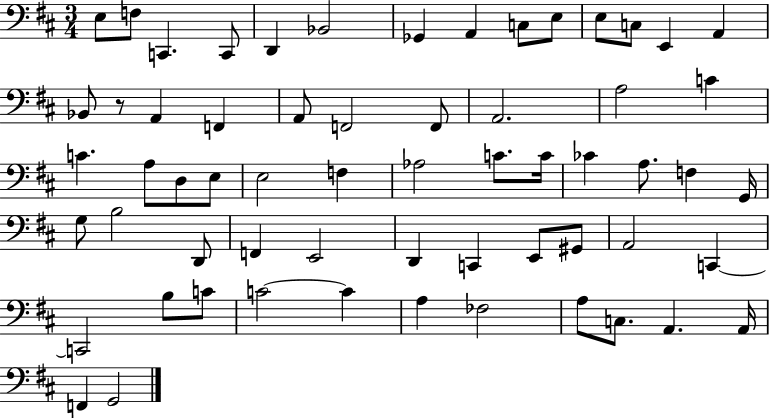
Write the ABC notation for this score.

X:1
T:
M:3/4
L:1/8
K:D clef=bass
E, =F, =C,,3 =C,, | D,,2 _B,,4 | _G,,2 A,,2 =C, E, | E, =C, E,,2 A,,2 |
_B,, z A,,2 =F,,2 | A,, =F,,4 =F,, | A,,6 | A,4 =C2 |
=C3 A, D, E, | E,4 =F,2 | _A,4 =C3/2 =C/2 | _C2 A,3/2 =F,2 G,,/2 |
G, B,4 D,, | =F,,2 E,,4 | D,,2 =C,,2 E,, ^G,, | A,,4 =C,,2- |
=C,,4 B, =C | =C4- =C2 | A,2 _F,4 | A, =C,3/2 A,,3 A,,/2 |
=F,,2 G,,4 |]